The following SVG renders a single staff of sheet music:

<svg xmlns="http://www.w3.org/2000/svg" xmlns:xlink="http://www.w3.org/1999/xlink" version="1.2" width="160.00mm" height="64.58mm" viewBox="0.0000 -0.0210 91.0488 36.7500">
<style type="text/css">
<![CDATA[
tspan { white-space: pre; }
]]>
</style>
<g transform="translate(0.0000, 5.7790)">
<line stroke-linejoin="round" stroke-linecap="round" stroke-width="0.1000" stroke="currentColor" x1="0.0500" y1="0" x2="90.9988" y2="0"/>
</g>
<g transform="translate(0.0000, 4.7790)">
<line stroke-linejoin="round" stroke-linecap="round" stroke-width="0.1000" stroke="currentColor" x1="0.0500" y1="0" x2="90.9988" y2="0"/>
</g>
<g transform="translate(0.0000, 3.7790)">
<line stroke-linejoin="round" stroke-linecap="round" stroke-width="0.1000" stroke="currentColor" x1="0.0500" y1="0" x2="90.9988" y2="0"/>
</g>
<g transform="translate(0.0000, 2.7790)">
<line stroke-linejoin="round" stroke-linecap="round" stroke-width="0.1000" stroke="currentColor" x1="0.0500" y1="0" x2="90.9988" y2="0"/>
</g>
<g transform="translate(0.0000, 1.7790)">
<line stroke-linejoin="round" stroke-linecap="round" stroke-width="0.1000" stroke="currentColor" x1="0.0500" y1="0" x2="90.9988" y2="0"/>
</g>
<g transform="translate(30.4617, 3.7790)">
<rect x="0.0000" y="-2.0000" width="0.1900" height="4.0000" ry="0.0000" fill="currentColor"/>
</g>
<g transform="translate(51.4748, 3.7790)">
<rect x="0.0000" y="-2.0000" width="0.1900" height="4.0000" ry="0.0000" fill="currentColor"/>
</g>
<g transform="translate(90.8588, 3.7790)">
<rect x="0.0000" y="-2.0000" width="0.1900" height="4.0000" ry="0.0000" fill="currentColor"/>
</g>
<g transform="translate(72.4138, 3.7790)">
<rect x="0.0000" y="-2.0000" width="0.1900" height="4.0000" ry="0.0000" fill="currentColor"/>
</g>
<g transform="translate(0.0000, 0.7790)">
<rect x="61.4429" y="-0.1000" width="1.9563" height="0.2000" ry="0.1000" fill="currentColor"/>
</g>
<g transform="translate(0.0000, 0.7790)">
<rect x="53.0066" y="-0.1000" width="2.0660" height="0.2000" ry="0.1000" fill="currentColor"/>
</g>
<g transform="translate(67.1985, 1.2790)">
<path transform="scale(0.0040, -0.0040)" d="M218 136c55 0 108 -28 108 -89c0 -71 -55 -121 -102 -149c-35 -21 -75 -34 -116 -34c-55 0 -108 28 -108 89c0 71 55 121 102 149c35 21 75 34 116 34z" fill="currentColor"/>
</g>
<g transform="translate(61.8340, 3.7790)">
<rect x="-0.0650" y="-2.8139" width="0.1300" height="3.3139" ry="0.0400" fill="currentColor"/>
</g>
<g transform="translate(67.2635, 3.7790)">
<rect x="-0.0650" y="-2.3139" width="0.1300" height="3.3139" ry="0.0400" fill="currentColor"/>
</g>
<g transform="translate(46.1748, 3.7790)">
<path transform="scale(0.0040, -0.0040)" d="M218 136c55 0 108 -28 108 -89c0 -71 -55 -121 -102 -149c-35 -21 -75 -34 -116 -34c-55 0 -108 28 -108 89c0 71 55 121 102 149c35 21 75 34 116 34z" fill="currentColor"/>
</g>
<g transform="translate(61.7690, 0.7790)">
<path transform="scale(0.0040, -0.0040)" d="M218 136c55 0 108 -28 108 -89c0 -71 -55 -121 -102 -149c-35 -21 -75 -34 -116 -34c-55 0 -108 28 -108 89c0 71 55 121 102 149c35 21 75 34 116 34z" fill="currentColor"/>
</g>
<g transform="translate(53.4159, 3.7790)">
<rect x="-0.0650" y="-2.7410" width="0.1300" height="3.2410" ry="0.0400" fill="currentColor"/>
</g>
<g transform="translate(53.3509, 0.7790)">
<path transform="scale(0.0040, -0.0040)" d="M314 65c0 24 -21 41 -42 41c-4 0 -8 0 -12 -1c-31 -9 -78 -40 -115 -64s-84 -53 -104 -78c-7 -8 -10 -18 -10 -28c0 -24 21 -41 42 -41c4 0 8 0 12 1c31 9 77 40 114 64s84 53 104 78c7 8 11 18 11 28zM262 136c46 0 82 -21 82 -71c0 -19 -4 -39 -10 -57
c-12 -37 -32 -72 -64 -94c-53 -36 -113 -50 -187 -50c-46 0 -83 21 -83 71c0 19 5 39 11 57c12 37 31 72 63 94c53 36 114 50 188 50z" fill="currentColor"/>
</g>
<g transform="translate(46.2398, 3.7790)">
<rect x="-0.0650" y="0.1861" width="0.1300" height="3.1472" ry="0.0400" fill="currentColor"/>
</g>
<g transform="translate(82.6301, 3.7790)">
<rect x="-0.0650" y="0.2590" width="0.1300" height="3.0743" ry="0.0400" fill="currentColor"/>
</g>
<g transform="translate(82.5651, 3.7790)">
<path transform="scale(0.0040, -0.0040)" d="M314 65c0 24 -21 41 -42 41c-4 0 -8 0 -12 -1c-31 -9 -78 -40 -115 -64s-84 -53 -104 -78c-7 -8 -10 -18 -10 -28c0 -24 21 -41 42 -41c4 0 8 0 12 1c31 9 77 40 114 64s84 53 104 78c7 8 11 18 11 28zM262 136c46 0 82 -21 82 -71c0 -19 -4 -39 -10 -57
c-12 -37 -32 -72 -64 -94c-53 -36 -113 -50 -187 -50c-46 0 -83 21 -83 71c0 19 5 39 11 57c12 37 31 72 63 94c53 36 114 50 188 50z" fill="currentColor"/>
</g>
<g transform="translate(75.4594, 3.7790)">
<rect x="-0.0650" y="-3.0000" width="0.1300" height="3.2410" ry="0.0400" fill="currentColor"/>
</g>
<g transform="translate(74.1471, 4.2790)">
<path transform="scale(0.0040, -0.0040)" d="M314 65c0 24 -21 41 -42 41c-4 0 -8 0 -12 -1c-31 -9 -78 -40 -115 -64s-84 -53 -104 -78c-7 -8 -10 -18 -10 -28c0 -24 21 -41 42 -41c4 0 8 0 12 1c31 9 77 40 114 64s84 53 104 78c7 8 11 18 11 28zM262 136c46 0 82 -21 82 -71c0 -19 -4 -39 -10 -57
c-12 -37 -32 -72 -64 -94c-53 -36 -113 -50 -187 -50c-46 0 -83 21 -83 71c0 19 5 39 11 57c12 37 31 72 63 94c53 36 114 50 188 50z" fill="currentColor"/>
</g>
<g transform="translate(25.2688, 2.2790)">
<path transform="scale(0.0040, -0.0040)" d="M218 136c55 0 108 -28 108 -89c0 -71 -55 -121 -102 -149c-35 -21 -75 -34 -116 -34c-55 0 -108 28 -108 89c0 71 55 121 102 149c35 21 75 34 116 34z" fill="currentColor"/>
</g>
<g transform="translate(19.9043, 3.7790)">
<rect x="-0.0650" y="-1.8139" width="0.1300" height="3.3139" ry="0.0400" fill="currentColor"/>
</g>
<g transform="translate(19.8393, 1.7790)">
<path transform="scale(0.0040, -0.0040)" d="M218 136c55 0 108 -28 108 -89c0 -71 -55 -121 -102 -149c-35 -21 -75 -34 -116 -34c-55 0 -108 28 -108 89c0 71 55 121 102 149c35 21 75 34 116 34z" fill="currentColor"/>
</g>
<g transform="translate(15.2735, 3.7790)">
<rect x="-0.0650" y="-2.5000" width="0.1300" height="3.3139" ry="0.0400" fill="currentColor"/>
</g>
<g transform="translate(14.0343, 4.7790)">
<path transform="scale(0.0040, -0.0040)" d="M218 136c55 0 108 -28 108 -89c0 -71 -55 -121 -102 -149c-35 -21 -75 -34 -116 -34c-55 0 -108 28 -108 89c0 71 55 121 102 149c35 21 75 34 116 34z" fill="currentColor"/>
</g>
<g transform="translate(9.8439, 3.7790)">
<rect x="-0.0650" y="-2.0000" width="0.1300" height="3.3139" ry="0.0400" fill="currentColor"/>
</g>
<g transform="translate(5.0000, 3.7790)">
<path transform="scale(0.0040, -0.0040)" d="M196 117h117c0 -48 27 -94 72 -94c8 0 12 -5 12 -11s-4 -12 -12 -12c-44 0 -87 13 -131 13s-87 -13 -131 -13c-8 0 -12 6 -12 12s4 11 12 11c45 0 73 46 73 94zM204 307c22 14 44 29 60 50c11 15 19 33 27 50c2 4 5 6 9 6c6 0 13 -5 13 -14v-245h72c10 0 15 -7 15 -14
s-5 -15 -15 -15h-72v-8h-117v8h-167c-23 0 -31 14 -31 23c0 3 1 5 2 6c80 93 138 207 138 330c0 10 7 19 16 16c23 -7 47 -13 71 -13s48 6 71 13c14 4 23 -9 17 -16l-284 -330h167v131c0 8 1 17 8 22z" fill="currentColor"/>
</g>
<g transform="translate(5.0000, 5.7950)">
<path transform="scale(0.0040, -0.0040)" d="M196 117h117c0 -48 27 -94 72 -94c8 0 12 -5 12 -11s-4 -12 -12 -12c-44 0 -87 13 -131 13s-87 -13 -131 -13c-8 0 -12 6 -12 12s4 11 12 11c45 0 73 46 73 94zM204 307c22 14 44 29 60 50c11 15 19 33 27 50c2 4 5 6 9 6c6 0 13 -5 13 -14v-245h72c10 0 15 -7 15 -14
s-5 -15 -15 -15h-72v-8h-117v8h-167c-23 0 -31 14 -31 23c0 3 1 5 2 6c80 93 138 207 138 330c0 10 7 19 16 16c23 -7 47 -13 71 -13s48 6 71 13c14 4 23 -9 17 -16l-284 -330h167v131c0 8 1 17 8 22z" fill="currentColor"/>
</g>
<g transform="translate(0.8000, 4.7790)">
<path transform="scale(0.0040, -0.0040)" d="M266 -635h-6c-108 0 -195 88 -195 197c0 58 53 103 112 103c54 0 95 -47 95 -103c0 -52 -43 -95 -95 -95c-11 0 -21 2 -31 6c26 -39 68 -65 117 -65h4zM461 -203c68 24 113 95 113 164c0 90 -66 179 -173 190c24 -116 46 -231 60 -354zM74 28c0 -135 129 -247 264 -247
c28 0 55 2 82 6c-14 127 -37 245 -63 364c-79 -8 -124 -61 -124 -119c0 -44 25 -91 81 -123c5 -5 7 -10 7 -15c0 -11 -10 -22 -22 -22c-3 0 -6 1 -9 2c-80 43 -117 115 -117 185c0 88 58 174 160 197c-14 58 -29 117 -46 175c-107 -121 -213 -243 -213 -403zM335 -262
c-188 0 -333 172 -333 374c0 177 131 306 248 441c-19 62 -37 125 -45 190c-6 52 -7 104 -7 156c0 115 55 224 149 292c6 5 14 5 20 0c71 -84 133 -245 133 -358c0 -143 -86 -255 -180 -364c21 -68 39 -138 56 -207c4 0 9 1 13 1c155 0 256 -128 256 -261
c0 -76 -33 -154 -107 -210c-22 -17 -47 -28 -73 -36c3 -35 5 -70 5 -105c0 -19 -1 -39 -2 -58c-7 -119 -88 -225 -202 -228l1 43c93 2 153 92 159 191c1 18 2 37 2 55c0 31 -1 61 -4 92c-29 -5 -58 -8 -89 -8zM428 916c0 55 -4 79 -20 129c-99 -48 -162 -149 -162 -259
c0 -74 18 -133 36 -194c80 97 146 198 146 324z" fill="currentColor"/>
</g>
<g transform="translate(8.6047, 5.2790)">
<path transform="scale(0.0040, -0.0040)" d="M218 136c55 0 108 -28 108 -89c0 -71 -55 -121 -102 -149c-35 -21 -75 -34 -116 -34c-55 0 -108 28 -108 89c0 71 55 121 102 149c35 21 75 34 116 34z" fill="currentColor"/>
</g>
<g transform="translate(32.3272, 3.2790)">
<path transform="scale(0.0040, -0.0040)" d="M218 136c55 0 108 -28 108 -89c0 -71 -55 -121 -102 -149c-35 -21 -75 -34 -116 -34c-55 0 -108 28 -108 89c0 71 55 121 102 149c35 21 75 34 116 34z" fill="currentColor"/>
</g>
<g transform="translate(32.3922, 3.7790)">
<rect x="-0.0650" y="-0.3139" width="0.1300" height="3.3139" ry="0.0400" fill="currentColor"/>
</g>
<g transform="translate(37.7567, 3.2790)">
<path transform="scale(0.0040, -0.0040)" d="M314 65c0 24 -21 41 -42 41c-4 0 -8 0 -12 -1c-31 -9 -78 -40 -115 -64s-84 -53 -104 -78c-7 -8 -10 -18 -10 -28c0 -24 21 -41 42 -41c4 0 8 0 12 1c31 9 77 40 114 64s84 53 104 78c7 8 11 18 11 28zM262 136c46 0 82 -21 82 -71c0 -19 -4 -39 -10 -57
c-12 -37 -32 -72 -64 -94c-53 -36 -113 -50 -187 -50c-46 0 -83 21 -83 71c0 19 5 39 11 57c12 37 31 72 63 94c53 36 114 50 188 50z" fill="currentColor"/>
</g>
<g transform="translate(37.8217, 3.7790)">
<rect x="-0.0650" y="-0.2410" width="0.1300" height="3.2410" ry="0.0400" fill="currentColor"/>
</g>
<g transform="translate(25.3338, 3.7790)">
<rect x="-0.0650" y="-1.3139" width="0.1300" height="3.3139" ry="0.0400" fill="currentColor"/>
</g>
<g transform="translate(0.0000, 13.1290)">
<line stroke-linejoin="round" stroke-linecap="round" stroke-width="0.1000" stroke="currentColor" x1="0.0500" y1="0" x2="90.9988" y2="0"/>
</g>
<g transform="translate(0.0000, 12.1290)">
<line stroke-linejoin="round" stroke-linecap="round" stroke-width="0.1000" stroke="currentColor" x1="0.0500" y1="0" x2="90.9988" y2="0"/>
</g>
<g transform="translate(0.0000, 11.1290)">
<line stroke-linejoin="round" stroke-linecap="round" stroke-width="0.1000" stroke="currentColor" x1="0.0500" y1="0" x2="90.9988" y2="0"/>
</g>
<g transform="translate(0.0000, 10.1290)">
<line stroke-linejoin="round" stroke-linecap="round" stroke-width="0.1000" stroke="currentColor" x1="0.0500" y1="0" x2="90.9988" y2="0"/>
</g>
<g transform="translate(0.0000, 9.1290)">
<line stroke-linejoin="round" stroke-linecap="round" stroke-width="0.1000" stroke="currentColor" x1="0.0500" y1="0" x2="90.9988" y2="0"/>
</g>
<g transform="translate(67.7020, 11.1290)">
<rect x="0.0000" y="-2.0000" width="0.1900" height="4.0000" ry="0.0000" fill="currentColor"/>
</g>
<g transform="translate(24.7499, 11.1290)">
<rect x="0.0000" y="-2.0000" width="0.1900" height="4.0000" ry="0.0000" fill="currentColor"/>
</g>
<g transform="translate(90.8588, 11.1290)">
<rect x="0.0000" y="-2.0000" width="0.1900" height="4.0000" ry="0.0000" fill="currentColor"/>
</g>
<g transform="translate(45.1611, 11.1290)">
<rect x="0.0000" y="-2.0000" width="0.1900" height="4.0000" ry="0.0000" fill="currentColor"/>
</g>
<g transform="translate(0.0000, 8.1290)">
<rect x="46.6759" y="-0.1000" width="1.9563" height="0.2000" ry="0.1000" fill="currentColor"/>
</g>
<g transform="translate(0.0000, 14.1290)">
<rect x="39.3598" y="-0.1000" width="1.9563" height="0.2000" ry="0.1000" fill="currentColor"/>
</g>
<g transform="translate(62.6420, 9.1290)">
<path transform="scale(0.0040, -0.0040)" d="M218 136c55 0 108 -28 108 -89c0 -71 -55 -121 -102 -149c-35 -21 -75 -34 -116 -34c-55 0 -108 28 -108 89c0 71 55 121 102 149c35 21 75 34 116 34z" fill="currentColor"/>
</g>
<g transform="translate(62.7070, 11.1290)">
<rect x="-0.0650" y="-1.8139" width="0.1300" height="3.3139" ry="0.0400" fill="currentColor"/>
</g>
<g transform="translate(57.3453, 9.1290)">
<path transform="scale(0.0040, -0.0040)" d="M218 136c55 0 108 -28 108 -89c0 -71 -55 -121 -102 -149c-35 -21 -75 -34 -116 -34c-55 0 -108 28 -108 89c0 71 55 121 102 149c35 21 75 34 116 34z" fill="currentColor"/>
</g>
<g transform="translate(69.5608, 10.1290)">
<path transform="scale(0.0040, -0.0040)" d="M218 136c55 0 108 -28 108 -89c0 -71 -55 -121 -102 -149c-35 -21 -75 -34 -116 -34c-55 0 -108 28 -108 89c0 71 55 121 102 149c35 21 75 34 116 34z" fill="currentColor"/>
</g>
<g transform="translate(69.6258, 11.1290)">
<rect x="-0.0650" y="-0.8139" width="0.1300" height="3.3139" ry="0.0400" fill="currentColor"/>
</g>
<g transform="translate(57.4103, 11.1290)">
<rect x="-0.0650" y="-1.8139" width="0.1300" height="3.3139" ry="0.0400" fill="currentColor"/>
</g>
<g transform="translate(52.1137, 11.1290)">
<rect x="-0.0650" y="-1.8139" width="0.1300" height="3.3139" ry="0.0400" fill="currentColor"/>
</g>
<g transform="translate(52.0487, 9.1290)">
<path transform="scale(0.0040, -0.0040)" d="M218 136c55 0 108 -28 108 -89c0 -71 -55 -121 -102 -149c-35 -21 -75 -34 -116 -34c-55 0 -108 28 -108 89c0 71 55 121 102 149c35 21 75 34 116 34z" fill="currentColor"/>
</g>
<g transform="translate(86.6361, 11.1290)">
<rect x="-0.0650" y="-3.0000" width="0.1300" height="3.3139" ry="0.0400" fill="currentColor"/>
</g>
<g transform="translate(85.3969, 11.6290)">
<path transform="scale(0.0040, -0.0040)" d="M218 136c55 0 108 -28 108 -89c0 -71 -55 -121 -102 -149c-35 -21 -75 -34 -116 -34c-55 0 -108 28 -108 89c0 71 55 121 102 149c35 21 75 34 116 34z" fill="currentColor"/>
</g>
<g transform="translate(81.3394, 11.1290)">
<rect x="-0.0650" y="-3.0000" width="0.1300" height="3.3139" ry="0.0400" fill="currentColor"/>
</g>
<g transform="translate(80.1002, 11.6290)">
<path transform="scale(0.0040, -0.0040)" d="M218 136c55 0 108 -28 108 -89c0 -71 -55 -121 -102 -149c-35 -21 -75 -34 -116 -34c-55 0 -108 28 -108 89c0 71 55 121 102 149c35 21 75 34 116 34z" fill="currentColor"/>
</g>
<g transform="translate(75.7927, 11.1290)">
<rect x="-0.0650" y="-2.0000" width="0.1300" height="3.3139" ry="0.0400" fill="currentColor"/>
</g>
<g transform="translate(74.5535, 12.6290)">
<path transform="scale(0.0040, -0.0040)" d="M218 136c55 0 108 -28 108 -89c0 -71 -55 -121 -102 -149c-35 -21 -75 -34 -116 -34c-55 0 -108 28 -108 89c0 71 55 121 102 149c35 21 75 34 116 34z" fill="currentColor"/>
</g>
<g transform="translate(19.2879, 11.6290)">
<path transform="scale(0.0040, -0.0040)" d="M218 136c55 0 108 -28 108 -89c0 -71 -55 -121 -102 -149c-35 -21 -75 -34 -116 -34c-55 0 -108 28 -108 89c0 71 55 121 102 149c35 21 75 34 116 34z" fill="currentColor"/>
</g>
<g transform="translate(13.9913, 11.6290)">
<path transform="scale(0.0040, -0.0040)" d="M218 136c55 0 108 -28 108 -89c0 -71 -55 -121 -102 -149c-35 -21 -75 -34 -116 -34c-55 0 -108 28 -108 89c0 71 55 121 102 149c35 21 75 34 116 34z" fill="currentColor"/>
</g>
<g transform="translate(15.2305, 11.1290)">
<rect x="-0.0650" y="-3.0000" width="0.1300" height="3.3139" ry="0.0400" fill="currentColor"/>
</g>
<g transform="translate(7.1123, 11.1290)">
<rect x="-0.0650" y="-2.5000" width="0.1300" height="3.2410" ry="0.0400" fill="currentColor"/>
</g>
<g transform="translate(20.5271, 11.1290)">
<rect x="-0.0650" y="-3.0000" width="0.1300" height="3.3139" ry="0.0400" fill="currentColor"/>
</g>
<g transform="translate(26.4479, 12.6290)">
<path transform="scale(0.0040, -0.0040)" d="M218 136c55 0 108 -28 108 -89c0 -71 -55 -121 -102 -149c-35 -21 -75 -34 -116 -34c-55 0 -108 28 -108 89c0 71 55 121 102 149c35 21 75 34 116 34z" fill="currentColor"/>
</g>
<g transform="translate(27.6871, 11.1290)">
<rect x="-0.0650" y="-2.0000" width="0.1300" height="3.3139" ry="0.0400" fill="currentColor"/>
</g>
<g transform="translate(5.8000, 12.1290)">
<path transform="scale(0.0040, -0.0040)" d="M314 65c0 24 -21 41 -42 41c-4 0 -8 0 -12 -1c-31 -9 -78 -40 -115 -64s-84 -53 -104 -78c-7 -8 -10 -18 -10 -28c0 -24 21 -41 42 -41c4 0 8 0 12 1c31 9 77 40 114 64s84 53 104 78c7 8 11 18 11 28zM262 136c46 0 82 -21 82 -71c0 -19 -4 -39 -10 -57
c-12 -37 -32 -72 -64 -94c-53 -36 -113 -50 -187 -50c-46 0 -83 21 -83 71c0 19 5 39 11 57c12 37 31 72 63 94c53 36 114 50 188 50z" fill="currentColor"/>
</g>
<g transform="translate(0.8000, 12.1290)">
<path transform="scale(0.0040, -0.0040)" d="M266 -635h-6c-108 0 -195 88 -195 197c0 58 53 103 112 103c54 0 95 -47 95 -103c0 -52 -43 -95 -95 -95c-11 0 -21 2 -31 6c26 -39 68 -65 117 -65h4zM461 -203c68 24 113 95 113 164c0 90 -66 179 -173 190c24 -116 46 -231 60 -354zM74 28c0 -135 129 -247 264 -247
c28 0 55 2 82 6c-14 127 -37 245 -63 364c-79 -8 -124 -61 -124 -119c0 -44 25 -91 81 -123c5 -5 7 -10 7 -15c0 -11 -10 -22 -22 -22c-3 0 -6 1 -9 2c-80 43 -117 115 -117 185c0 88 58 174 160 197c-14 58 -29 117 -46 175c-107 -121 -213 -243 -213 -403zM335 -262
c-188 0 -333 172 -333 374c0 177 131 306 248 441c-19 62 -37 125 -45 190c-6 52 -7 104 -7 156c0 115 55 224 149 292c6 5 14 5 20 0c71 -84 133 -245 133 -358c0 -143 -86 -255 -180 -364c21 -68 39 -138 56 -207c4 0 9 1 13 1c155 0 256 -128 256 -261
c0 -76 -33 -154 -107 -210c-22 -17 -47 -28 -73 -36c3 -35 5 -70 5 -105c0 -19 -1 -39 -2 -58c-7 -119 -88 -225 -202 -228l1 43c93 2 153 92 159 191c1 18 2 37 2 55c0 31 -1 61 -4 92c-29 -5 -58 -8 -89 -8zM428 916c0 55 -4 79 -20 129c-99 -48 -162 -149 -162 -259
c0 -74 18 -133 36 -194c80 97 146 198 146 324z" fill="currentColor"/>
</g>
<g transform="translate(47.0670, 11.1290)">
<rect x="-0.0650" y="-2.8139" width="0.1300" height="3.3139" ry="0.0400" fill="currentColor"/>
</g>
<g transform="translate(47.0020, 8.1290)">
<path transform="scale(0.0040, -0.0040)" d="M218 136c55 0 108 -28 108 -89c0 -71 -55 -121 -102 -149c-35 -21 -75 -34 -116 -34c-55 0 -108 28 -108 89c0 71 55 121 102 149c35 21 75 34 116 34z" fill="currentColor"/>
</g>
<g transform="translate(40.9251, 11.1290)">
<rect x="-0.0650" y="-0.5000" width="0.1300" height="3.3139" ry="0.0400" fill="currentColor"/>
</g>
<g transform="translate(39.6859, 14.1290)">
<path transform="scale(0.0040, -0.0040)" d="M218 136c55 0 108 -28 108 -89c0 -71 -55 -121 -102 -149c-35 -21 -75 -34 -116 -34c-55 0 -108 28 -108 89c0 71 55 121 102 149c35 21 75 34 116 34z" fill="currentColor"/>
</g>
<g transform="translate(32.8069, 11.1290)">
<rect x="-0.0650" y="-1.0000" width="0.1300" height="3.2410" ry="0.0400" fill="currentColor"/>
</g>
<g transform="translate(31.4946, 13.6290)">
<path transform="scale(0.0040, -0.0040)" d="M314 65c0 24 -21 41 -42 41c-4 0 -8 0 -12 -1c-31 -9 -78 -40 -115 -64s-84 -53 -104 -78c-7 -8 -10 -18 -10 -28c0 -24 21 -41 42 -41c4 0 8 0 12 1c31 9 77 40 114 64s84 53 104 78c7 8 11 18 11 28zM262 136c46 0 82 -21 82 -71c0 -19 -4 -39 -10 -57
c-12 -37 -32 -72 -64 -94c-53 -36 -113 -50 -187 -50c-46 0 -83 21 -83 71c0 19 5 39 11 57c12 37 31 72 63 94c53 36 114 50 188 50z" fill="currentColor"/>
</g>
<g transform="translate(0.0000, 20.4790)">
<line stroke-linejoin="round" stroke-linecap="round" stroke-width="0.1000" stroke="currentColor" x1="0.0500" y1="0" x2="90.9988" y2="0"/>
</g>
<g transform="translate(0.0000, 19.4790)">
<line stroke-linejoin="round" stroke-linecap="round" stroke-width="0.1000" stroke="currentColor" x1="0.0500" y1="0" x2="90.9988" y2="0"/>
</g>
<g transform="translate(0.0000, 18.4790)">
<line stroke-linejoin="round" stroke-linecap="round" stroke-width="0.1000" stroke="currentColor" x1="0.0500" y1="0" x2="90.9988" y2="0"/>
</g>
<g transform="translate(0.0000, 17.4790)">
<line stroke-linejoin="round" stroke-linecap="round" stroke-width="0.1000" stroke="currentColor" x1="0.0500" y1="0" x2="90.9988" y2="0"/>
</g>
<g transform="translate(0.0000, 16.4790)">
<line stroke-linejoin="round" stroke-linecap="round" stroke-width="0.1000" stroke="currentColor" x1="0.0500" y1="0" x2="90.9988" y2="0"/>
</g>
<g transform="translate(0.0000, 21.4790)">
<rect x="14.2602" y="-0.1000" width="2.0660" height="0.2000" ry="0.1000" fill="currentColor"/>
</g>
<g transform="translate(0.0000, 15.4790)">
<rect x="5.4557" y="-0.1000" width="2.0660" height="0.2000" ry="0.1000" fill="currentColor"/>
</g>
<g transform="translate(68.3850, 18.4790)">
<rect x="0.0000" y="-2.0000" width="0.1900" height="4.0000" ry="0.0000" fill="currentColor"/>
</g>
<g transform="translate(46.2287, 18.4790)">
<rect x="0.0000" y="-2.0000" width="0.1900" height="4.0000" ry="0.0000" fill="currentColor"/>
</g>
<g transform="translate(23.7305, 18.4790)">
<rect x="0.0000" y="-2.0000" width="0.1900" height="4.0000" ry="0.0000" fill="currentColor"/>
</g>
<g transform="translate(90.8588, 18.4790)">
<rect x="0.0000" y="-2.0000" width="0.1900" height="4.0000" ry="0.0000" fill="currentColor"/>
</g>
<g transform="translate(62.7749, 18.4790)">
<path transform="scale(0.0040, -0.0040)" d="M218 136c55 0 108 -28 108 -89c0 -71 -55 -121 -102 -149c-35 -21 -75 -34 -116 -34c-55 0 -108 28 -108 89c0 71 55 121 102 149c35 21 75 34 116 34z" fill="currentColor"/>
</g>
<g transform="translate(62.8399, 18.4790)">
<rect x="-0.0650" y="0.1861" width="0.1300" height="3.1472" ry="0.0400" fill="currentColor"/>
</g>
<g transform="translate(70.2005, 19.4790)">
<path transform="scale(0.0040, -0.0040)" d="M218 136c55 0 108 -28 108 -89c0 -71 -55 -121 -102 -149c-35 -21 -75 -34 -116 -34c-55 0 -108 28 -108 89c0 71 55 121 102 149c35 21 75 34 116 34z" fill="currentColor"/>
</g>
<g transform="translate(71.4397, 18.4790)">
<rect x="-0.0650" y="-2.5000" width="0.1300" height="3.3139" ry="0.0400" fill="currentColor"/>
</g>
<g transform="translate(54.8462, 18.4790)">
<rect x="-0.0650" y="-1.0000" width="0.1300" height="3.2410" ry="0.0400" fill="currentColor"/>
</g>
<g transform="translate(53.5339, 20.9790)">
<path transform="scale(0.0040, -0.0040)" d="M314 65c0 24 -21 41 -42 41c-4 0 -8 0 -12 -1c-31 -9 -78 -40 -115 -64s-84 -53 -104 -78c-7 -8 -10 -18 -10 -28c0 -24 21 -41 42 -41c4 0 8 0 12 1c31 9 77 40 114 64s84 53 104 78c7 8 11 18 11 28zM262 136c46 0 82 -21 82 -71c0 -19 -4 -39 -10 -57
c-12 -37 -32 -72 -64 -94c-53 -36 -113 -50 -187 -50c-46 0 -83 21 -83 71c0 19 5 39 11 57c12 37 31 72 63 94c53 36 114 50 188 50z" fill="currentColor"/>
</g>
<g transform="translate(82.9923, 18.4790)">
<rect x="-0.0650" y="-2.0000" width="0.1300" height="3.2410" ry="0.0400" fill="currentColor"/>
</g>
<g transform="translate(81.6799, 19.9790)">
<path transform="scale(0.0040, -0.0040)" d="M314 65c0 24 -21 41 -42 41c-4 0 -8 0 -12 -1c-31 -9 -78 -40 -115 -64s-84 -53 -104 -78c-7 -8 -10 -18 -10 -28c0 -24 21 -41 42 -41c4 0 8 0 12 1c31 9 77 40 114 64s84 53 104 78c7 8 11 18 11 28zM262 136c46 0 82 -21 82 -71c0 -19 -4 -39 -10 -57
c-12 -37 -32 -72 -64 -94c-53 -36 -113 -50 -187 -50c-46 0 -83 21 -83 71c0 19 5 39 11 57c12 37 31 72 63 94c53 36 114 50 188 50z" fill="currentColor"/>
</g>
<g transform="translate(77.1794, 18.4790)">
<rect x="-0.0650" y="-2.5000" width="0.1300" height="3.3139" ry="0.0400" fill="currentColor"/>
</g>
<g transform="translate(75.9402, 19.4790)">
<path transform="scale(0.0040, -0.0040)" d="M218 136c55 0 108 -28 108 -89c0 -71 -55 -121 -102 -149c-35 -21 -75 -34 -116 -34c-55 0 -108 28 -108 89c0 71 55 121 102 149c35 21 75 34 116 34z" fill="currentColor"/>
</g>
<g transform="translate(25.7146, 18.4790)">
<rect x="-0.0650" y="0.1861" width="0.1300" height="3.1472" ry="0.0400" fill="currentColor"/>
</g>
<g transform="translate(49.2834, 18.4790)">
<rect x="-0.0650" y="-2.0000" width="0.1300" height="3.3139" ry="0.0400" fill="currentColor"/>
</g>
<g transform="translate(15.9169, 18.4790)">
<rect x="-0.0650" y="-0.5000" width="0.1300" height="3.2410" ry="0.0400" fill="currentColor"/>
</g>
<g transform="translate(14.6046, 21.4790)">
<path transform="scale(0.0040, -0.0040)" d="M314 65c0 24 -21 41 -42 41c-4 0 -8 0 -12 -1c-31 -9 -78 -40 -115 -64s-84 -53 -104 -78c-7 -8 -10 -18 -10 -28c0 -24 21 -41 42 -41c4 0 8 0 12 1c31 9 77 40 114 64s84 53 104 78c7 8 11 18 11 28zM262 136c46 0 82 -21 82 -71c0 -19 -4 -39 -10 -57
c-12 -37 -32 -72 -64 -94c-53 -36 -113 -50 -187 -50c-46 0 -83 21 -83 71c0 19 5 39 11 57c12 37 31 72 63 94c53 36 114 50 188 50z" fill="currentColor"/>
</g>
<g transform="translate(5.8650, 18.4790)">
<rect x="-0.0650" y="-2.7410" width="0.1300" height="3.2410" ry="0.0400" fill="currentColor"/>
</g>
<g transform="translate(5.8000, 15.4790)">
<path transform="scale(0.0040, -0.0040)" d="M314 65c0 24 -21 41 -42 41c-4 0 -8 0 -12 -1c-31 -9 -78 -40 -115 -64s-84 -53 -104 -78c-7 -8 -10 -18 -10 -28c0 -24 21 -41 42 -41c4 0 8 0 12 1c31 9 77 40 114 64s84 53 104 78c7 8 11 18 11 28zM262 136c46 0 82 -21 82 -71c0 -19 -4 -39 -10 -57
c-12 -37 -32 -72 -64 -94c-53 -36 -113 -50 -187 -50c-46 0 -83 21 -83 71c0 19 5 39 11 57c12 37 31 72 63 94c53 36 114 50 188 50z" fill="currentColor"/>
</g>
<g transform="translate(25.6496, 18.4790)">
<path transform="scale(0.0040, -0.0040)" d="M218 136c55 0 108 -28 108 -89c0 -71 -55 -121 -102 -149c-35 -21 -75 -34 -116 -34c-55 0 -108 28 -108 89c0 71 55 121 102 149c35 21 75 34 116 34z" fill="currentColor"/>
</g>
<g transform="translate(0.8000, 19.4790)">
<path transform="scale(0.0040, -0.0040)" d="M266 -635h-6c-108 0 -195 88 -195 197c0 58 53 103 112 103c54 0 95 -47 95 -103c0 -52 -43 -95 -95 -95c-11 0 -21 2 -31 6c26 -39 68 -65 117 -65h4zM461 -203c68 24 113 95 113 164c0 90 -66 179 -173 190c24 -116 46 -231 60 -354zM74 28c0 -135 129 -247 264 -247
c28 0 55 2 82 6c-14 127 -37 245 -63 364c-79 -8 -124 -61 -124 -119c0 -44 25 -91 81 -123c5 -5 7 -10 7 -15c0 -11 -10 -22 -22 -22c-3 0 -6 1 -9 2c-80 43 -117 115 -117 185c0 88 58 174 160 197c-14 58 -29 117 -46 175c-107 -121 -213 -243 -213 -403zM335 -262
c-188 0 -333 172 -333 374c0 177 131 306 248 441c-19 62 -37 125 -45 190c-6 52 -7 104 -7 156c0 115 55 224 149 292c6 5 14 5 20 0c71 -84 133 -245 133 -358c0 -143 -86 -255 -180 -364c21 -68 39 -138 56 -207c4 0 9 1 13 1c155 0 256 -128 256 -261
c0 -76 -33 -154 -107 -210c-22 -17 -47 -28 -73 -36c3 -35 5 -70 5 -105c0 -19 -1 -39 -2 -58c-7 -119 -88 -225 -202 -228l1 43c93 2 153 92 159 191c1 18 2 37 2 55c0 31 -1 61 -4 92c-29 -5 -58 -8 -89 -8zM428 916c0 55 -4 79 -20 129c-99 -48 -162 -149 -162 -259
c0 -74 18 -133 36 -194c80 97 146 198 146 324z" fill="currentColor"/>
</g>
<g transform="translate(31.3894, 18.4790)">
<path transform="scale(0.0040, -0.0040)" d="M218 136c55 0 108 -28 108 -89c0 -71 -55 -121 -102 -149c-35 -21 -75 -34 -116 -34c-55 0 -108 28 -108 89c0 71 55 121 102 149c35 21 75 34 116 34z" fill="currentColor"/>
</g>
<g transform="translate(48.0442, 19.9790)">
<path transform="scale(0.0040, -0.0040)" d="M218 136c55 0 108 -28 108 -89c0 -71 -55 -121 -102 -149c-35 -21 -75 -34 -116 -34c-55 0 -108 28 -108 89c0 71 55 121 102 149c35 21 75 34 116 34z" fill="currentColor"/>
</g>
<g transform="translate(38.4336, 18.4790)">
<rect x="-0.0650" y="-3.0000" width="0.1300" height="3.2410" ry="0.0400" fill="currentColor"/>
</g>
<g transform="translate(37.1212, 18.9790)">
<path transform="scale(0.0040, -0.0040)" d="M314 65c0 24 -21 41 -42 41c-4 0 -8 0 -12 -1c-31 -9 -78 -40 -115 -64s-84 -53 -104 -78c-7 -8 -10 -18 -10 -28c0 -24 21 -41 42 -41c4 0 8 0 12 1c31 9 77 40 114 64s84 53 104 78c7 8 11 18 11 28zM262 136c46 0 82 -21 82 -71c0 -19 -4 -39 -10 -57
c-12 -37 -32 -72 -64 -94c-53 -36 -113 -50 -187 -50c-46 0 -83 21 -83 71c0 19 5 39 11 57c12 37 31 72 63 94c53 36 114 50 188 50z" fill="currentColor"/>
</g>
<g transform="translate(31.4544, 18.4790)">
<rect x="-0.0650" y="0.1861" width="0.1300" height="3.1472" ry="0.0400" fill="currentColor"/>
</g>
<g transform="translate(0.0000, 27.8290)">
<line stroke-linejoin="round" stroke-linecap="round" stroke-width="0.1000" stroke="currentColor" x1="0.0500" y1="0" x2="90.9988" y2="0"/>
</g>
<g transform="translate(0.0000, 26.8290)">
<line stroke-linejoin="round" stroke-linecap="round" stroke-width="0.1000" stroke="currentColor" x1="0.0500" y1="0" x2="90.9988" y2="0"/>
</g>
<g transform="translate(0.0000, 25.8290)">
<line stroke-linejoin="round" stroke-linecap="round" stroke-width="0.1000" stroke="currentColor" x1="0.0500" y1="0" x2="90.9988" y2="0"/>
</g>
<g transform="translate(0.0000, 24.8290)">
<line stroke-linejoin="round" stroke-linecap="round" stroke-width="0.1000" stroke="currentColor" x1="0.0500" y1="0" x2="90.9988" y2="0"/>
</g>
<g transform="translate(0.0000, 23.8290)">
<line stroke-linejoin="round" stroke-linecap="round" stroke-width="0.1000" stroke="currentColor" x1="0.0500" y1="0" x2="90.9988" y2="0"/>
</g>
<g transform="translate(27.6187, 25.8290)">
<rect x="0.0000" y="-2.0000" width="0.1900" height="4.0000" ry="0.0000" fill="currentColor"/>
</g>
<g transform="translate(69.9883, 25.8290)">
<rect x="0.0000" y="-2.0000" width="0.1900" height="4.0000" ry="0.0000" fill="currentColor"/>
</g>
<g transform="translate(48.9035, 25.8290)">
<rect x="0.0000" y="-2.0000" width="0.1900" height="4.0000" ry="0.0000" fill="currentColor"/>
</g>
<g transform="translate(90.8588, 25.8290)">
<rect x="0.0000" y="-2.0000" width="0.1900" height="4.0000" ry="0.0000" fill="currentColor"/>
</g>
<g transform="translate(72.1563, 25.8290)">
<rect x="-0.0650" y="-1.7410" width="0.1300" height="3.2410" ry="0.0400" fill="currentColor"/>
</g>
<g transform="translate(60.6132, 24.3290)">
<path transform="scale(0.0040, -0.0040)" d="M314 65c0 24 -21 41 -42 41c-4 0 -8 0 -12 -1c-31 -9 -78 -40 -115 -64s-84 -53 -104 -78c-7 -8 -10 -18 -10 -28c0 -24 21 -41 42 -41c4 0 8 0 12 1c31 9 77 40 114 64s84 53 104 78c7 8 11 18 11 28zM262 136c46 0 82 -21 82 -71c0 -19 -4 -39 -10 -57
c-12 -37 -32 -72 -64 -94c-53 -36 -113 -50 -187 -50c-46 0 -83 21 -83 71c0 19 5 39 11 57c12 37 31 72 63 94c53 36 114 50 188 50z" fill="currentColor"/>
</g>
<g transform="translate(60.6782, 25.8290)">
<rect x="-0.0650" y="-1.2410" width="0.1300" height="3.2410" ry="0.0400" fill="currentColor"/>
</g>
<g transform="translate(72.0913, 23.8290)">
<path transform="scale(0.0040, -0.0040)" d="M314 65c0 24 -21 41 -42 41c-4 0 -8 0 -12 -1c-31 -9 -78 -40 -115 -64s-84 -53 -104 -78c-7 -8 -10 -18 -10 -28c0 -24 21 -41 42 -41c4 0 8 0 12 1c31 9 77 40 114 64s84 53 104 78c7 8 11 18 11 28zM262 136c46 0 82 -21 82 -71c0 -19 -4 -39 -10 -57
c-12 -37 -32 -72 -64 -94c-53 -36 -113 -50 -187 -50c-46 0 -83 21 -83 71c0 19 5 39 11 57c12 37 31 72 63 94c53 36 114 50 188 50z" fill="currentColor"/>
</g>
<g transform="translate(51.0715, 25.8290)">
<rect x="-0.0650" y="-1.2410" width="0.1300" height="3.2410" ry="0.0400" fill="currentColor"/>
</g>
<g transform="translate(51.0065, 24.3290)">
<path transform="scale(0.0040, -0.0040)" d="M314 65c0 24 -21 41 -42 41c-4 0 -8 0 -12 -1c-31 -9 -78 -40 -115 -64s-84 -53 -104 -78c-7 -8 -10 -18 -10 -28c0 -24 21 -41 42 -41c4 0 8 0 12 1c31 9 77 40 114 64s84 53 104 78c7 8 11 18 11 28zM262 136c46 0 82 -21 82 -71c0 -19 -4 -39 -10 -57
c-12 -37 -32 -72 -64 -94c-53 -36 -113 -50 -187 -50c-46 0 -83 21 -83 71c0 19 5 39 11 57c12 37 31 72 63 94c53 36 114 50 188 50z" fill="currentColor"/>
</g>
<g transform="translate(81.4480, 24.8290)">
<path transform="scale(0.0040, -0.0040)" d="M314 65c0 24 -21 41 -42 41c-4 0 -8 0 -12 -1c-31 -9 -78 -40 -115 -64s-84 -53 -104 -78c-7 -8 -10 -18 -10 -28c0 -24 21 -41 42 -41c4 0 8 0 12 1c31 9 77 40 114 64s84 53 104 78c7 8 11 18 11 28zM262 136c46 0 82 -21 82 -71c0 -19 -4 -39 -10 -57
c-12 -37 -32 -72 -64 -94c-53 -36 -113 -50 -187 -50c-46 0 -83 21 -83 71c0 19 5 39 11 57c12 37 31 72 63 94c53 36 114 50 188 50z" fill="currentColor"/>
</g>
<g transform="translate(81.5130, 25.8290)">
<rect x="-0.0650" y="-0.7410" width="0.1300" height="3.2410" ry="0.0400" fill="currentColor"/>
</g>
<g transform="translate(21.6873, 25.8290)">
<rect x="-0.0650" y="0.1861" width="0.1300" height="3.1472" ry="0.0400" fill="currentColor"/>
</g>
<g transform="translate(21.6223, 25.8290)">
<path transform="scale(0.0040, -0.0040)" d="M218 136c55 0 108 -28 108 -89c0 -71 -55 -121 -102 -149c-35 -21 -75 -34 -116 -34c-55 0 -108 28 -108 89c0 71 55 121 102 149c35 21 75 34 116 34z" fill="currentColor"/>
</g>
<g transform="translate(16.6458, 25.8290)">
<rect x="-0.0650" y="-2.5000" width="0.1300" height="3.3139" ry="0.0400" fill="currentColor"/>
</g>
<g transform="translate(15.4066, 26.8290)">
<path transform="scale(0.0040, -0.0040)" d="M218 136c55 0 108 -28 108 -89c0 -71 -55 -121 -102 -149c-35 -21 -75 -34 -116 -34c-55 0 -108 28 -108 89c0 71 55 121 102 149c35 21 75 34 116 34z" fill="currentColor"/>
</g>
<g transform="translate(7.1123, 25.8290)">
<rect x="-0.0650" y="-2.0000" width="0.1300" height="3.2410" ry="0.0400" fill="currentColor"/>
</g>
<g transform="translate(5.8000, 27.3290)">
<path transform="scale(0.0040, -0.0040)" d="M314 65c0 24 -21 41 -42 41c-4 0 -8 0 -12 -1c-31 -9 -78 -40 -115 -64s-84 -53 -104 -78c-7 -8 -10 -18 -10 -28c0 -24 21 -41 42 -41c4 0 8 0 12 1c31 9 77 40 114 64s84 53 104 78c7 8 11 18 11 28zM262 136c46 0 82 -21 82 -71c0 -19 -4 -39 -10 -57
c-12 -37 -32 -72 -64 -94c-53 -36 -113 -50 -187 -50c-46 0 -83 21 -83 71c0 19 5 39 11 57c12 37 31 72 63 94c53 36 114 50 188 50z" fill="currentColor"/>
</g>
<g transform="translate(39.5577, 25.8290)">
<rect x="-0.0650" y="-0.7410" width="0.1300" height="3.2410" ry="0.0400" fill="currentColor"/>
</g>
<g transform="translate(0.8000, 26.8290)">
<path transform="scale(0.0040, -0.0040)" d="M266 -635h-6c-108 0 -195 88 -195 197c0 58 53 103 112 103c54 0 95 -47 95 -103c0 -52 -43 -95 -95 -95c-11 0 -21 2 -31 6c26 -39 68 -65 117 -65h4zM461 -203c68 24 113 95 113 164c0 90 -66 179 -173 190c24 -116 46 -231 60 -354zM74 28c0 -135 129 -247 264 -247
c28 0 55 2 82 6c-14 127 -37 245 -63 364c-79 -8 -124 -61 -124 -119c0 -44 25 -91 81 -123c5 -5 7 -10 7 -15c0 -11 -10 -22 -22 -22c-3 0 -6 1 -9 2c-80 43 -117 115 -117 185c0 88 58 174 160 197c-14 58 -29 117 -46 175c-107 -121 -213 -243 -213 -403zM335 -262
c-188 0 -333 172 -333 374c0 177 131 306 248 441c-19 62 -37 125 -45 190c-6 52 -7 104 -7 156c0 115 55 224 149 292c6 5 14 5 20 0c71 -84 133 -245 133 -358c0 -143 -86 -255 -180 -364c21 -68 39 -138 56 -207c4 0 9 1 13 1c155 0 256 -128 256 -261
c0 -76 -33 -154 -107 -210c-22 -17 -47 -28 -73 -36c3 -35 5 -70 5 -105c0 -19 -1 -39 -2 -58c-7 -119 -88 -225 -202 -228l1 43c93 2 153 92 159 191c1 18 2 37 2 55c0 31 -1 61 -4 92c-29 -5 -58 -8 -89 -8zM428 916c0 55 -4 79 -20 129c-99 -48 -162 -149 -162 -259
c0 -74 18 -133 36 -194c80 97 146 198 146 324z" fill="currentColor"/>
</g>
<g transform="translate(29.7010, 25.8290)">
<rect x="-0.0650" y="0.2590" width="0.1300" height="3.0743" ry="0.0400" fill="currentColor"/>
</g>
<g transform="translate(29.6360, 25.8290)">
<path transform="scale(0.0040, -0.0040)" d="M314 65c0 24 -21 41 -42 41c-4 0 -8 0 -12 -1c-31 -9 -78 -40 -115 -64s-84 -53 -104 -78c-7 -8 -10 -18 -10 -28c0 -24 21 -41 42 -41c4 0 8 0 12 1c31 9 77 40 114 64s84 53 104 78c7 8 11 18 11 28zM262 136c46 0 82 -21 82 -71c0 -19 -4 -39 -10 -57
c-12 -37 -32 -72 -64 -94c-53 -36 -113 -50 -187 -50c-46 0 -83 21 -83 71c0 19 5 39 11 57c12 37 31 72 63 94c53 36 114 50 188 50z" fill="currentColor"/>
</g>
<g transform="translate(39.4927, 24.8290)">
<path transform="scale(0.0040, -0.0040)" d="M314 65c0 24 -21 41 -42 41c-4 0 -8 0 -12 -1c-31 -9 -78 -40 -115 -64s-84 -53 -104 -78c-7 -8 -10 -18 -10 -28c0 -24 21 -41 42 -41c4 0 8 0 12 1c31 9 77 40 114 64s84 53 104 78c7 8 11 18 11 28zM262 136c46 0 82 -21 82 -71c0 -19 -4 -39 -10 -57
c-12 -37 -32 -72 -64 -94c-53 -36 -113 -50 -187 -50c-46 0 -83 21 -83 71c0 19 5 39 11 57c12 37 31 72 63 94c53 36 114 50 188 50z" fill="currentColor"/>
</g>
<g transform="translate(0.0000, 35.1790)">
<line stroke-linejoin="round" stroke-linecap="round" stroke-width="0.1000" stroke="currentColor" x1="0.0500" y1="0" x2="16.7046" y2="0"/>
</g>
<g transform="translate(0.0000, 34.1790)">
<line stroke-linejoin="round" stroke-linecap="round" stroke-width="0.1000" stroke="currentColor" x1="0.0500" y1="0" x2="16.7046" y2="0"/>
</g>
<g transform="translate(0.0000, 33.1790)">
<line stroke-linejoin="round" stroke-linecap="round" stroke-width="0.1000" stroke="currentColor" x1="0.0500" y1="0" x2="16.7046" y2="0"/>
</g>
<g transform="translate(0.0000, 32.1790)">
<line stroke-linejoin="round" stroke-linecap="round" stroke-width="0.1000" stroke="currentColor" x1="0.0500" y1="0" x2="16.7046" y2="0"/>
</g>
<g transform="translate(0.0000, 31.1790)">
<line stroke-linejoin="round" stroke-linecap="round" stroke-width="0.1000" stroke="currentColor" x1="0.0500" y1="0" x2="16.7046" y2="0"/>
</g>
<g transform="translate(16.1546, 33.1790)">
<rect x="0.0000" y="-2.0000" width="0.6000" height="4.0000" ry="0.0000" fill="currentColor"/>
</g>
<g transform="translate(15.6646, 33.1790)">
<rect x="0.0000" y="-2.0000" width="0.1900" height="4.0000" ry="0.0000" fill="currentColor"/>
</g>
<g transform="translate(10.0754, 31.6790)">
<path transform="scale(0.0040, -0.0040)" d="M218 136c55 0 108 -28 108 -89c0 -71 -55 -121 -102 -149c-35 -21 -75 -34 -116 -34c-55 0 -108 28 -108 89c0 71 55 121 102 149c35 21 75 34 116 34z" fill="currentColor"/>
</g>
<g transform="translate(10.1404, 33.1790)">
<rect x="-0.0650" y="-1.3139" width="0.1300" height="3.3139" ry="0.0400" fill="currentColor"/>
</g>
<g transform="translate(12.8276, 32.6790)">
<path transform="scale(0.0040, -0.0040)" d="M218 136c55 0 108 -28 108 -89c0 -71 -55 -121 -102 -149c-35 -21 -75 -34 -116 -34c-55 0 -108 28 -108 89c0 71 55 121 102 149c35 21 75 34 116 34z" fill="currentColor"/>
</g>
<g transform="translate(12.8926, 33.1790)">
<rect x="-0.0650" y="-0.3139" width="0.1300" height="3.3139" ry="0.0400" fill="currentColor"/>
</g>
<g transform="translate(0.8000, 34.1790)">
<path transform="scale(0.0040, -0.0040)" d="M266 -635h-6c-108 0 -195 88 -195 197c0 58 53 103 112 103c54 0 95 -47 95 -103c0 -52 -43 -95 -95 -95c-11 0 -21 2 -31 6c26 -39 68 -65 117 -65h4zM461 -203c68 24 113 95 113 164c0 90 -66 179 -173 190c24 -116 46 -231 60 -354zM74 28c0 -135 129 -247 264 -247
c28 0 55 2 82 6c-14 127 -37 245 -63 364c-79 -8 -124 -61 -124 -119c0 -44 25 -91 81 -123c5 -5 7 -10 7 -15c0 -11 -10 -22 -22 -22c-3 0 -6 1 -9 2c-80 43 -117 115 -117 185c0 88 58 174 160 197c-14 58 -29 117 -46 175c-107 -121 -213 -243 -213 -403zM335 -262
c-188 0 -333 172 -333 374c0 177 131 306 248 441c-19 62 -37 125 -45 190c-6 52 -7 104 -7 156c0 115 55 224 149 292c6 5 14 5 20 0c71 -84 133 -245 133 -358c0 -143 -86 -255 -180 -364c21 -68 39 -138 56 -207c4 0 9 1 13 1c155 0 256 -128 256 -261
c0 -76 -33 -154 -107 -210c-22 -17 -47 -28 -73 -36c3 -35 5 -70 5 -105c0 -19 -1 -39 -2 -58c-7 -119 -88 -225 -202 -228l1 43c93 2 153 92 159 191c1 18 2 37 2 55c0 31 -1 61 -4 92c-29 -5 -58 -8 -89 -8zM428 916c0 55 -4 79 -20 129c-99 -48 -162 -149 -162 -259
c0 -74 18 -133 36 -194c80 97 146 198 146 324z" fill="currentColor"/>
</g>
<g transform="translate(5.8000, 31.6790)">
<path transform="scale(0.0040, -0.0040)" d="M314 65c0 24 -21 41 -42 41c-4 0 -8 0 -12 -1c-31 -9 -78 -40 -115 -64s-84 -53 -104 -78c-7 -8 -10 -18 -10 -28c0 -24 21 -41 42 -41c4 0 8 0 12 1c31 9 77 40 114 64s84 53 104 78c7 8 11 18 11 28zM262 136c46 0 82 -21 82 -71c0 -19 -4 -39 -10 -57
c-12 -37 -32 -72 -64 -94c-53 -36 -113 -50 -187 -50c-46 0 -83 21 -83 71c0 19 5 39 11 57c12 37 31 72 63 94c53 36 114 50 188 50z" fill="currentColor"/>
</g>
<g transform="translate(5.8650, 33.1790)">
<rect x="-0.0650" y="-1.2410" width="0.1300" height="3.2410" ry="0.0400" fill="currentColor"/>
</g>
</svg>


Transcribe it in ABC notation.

X:1
T:
M:4/4
L:1/8
K:C
F2 G2 f2 e2 | c2 c4 B2 | a4 a2 g2 | A4 B4 |
G4 A2 A2 | F2 D4 C2 | a2 f2 f2 f2 | d2 F2 A2 A2 |
a4 C4 | B2 B2 A4 | F2 D4 B2 | G2 G2 F4 |
F4 G2 B2 | B4 d4 | e4 e4 | f4 d4 |
e4 e2 c2 |]